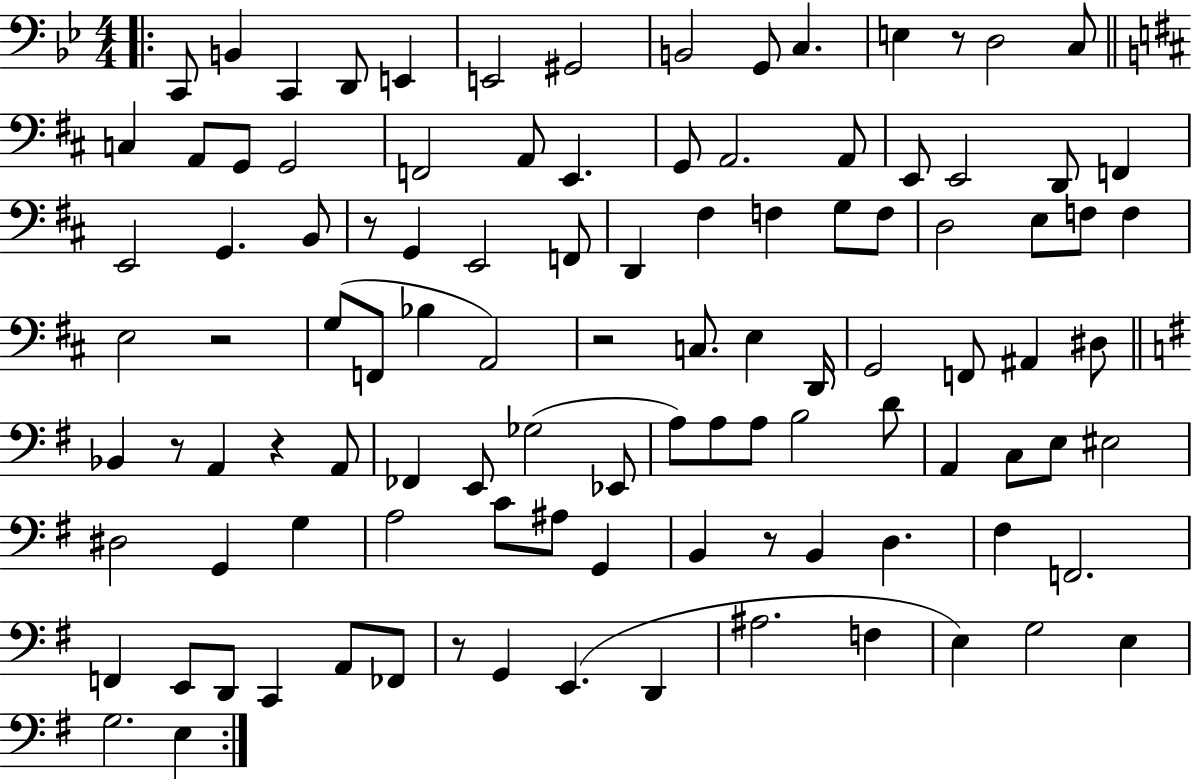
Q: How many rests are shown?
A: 8